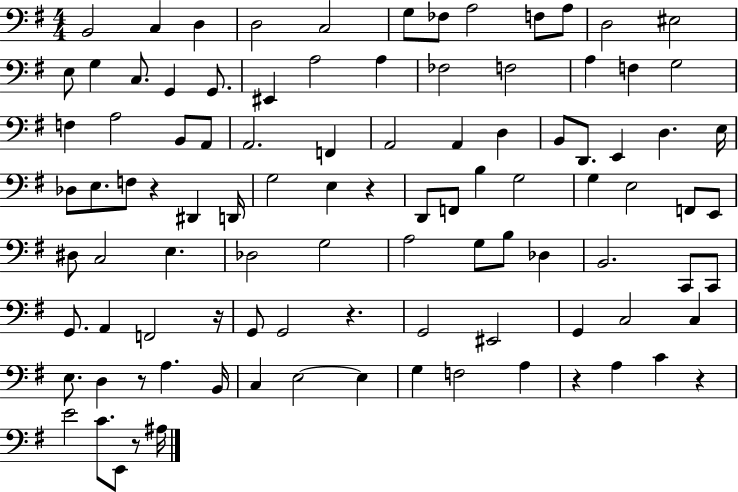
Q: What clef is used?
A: bass